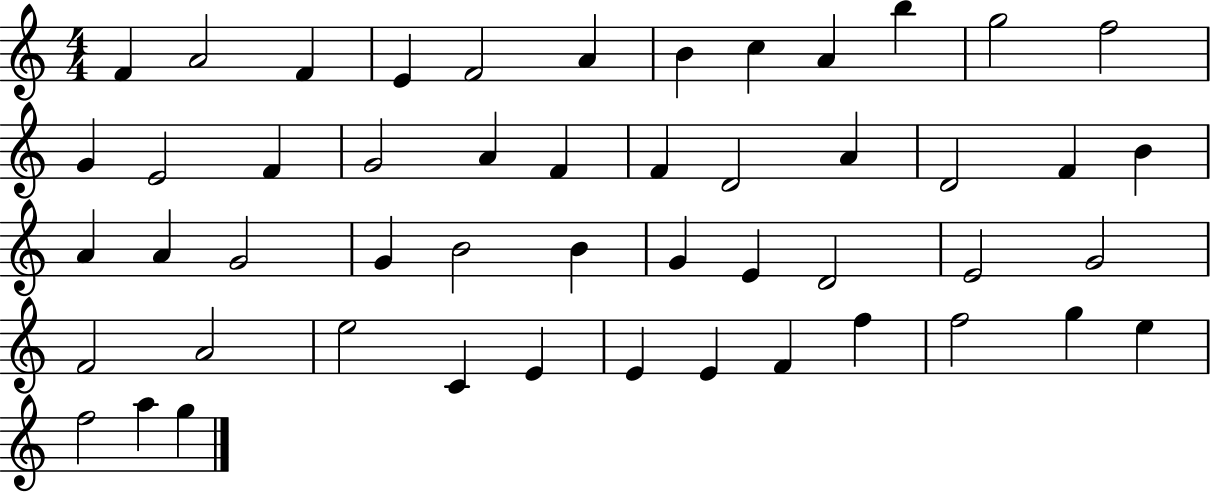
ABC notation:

X:1
T:
M:4/4
L:1/8
K:C
F2 A4 F2 | E2 F4 A2 | B2 c2 A2 b2 | g4 f4 |
G2 E4 F2 | G4 A2 F2 | F2 D4 A2 | D4 F2 B2 |
A2 A2 G4 | G2 B4 B2 | G2 E2 D4 | E4 G4 |
F4 A4 | e4 C2 E2 | E2 E2 F2 f2 | f4 g2 e2 |
f4 a2 g2 |]